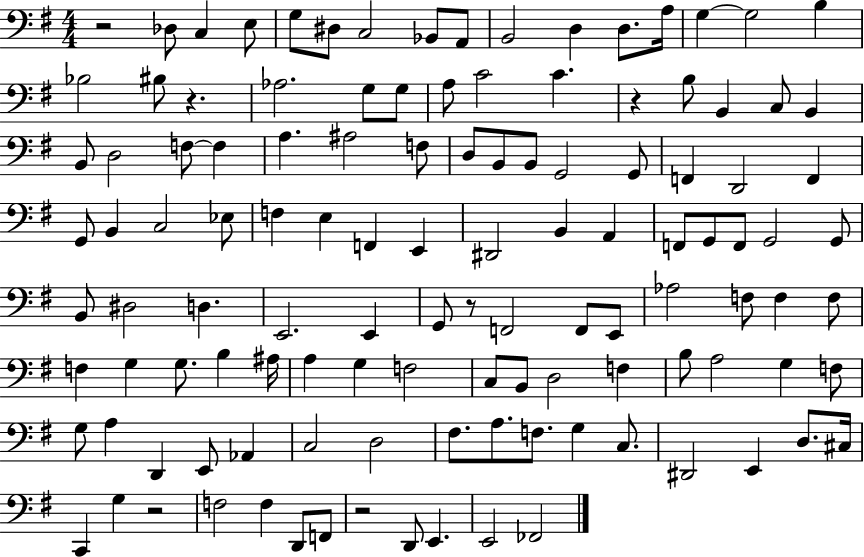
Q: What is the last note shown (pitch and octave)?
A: Fb2